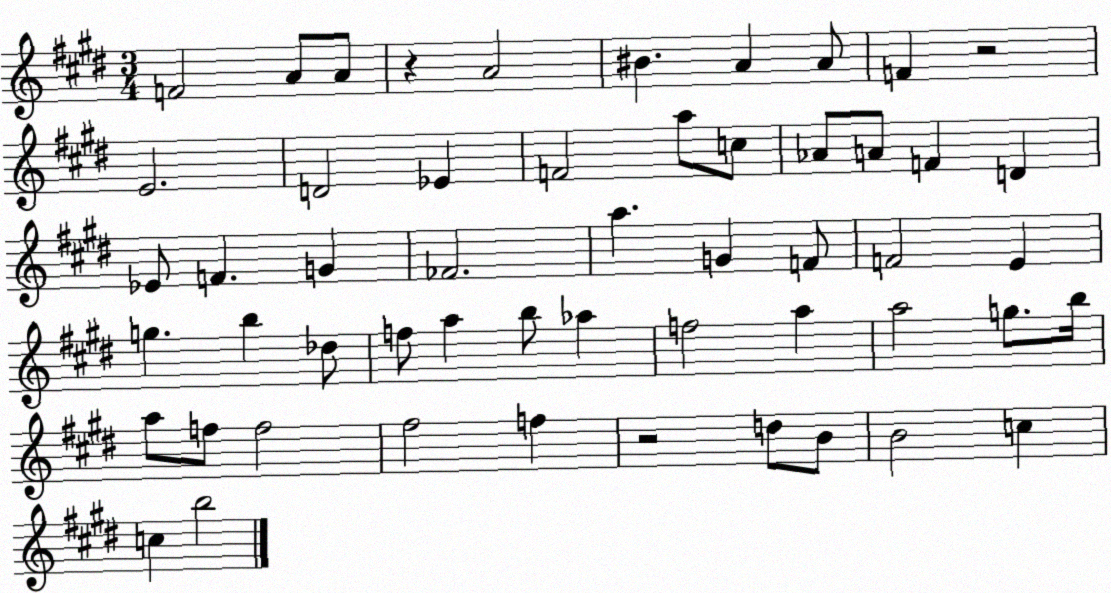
X:1
T:
M:3/4
L:1/8
K:E
=F4 A A | z2 A4 | ^B3 A2 A | =F2 z4 |
E6 | =D4 _E2 | =F4 a =c | _A =A =F2 =D2 |
_E =F3 =G2 | _F6 | a3 =G2 =F | =F4 E2 |
=g3 b2 _d | =f a2 b _a2 | =f4 a2 | a4 =g3/2 b/2 |
a =f =f4 | f4 =f2 | z4 =d B | B4 =c2 |
=c2 b4 |]